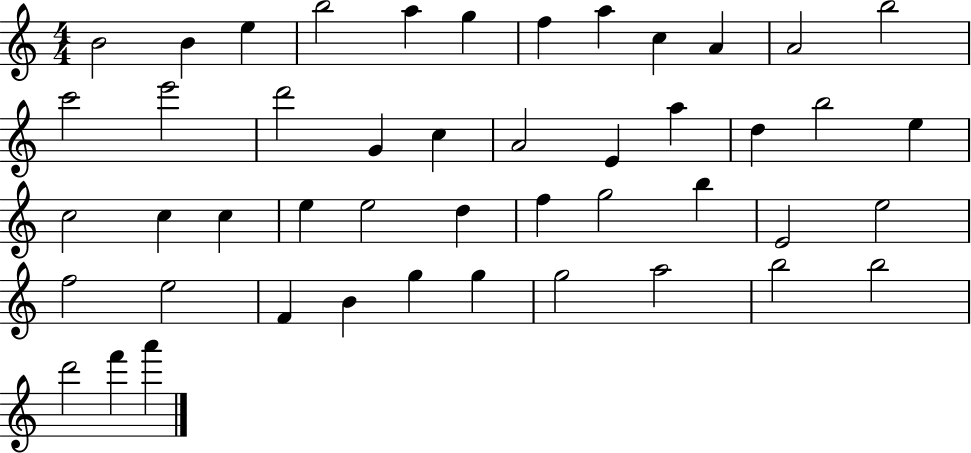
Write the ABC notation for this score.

X:1
T:
M:4/4
L:1/8
K:C
B4 B2 e2 | b4 a2 g2 | f2 a2 c2 A2 | A4 b4 |
c'4 e'4 | d'4 G2 c2 | A4 E2 a2 | d2 b4 e2 |
c4 c2 c2 | e2 e4 d2 | f2 g4 b2 | E4 e4 |
f4 e4 | F2 B2 g2 g2 | g4 a4 | b4 b4 |
d'4 f'2 a'2 |]